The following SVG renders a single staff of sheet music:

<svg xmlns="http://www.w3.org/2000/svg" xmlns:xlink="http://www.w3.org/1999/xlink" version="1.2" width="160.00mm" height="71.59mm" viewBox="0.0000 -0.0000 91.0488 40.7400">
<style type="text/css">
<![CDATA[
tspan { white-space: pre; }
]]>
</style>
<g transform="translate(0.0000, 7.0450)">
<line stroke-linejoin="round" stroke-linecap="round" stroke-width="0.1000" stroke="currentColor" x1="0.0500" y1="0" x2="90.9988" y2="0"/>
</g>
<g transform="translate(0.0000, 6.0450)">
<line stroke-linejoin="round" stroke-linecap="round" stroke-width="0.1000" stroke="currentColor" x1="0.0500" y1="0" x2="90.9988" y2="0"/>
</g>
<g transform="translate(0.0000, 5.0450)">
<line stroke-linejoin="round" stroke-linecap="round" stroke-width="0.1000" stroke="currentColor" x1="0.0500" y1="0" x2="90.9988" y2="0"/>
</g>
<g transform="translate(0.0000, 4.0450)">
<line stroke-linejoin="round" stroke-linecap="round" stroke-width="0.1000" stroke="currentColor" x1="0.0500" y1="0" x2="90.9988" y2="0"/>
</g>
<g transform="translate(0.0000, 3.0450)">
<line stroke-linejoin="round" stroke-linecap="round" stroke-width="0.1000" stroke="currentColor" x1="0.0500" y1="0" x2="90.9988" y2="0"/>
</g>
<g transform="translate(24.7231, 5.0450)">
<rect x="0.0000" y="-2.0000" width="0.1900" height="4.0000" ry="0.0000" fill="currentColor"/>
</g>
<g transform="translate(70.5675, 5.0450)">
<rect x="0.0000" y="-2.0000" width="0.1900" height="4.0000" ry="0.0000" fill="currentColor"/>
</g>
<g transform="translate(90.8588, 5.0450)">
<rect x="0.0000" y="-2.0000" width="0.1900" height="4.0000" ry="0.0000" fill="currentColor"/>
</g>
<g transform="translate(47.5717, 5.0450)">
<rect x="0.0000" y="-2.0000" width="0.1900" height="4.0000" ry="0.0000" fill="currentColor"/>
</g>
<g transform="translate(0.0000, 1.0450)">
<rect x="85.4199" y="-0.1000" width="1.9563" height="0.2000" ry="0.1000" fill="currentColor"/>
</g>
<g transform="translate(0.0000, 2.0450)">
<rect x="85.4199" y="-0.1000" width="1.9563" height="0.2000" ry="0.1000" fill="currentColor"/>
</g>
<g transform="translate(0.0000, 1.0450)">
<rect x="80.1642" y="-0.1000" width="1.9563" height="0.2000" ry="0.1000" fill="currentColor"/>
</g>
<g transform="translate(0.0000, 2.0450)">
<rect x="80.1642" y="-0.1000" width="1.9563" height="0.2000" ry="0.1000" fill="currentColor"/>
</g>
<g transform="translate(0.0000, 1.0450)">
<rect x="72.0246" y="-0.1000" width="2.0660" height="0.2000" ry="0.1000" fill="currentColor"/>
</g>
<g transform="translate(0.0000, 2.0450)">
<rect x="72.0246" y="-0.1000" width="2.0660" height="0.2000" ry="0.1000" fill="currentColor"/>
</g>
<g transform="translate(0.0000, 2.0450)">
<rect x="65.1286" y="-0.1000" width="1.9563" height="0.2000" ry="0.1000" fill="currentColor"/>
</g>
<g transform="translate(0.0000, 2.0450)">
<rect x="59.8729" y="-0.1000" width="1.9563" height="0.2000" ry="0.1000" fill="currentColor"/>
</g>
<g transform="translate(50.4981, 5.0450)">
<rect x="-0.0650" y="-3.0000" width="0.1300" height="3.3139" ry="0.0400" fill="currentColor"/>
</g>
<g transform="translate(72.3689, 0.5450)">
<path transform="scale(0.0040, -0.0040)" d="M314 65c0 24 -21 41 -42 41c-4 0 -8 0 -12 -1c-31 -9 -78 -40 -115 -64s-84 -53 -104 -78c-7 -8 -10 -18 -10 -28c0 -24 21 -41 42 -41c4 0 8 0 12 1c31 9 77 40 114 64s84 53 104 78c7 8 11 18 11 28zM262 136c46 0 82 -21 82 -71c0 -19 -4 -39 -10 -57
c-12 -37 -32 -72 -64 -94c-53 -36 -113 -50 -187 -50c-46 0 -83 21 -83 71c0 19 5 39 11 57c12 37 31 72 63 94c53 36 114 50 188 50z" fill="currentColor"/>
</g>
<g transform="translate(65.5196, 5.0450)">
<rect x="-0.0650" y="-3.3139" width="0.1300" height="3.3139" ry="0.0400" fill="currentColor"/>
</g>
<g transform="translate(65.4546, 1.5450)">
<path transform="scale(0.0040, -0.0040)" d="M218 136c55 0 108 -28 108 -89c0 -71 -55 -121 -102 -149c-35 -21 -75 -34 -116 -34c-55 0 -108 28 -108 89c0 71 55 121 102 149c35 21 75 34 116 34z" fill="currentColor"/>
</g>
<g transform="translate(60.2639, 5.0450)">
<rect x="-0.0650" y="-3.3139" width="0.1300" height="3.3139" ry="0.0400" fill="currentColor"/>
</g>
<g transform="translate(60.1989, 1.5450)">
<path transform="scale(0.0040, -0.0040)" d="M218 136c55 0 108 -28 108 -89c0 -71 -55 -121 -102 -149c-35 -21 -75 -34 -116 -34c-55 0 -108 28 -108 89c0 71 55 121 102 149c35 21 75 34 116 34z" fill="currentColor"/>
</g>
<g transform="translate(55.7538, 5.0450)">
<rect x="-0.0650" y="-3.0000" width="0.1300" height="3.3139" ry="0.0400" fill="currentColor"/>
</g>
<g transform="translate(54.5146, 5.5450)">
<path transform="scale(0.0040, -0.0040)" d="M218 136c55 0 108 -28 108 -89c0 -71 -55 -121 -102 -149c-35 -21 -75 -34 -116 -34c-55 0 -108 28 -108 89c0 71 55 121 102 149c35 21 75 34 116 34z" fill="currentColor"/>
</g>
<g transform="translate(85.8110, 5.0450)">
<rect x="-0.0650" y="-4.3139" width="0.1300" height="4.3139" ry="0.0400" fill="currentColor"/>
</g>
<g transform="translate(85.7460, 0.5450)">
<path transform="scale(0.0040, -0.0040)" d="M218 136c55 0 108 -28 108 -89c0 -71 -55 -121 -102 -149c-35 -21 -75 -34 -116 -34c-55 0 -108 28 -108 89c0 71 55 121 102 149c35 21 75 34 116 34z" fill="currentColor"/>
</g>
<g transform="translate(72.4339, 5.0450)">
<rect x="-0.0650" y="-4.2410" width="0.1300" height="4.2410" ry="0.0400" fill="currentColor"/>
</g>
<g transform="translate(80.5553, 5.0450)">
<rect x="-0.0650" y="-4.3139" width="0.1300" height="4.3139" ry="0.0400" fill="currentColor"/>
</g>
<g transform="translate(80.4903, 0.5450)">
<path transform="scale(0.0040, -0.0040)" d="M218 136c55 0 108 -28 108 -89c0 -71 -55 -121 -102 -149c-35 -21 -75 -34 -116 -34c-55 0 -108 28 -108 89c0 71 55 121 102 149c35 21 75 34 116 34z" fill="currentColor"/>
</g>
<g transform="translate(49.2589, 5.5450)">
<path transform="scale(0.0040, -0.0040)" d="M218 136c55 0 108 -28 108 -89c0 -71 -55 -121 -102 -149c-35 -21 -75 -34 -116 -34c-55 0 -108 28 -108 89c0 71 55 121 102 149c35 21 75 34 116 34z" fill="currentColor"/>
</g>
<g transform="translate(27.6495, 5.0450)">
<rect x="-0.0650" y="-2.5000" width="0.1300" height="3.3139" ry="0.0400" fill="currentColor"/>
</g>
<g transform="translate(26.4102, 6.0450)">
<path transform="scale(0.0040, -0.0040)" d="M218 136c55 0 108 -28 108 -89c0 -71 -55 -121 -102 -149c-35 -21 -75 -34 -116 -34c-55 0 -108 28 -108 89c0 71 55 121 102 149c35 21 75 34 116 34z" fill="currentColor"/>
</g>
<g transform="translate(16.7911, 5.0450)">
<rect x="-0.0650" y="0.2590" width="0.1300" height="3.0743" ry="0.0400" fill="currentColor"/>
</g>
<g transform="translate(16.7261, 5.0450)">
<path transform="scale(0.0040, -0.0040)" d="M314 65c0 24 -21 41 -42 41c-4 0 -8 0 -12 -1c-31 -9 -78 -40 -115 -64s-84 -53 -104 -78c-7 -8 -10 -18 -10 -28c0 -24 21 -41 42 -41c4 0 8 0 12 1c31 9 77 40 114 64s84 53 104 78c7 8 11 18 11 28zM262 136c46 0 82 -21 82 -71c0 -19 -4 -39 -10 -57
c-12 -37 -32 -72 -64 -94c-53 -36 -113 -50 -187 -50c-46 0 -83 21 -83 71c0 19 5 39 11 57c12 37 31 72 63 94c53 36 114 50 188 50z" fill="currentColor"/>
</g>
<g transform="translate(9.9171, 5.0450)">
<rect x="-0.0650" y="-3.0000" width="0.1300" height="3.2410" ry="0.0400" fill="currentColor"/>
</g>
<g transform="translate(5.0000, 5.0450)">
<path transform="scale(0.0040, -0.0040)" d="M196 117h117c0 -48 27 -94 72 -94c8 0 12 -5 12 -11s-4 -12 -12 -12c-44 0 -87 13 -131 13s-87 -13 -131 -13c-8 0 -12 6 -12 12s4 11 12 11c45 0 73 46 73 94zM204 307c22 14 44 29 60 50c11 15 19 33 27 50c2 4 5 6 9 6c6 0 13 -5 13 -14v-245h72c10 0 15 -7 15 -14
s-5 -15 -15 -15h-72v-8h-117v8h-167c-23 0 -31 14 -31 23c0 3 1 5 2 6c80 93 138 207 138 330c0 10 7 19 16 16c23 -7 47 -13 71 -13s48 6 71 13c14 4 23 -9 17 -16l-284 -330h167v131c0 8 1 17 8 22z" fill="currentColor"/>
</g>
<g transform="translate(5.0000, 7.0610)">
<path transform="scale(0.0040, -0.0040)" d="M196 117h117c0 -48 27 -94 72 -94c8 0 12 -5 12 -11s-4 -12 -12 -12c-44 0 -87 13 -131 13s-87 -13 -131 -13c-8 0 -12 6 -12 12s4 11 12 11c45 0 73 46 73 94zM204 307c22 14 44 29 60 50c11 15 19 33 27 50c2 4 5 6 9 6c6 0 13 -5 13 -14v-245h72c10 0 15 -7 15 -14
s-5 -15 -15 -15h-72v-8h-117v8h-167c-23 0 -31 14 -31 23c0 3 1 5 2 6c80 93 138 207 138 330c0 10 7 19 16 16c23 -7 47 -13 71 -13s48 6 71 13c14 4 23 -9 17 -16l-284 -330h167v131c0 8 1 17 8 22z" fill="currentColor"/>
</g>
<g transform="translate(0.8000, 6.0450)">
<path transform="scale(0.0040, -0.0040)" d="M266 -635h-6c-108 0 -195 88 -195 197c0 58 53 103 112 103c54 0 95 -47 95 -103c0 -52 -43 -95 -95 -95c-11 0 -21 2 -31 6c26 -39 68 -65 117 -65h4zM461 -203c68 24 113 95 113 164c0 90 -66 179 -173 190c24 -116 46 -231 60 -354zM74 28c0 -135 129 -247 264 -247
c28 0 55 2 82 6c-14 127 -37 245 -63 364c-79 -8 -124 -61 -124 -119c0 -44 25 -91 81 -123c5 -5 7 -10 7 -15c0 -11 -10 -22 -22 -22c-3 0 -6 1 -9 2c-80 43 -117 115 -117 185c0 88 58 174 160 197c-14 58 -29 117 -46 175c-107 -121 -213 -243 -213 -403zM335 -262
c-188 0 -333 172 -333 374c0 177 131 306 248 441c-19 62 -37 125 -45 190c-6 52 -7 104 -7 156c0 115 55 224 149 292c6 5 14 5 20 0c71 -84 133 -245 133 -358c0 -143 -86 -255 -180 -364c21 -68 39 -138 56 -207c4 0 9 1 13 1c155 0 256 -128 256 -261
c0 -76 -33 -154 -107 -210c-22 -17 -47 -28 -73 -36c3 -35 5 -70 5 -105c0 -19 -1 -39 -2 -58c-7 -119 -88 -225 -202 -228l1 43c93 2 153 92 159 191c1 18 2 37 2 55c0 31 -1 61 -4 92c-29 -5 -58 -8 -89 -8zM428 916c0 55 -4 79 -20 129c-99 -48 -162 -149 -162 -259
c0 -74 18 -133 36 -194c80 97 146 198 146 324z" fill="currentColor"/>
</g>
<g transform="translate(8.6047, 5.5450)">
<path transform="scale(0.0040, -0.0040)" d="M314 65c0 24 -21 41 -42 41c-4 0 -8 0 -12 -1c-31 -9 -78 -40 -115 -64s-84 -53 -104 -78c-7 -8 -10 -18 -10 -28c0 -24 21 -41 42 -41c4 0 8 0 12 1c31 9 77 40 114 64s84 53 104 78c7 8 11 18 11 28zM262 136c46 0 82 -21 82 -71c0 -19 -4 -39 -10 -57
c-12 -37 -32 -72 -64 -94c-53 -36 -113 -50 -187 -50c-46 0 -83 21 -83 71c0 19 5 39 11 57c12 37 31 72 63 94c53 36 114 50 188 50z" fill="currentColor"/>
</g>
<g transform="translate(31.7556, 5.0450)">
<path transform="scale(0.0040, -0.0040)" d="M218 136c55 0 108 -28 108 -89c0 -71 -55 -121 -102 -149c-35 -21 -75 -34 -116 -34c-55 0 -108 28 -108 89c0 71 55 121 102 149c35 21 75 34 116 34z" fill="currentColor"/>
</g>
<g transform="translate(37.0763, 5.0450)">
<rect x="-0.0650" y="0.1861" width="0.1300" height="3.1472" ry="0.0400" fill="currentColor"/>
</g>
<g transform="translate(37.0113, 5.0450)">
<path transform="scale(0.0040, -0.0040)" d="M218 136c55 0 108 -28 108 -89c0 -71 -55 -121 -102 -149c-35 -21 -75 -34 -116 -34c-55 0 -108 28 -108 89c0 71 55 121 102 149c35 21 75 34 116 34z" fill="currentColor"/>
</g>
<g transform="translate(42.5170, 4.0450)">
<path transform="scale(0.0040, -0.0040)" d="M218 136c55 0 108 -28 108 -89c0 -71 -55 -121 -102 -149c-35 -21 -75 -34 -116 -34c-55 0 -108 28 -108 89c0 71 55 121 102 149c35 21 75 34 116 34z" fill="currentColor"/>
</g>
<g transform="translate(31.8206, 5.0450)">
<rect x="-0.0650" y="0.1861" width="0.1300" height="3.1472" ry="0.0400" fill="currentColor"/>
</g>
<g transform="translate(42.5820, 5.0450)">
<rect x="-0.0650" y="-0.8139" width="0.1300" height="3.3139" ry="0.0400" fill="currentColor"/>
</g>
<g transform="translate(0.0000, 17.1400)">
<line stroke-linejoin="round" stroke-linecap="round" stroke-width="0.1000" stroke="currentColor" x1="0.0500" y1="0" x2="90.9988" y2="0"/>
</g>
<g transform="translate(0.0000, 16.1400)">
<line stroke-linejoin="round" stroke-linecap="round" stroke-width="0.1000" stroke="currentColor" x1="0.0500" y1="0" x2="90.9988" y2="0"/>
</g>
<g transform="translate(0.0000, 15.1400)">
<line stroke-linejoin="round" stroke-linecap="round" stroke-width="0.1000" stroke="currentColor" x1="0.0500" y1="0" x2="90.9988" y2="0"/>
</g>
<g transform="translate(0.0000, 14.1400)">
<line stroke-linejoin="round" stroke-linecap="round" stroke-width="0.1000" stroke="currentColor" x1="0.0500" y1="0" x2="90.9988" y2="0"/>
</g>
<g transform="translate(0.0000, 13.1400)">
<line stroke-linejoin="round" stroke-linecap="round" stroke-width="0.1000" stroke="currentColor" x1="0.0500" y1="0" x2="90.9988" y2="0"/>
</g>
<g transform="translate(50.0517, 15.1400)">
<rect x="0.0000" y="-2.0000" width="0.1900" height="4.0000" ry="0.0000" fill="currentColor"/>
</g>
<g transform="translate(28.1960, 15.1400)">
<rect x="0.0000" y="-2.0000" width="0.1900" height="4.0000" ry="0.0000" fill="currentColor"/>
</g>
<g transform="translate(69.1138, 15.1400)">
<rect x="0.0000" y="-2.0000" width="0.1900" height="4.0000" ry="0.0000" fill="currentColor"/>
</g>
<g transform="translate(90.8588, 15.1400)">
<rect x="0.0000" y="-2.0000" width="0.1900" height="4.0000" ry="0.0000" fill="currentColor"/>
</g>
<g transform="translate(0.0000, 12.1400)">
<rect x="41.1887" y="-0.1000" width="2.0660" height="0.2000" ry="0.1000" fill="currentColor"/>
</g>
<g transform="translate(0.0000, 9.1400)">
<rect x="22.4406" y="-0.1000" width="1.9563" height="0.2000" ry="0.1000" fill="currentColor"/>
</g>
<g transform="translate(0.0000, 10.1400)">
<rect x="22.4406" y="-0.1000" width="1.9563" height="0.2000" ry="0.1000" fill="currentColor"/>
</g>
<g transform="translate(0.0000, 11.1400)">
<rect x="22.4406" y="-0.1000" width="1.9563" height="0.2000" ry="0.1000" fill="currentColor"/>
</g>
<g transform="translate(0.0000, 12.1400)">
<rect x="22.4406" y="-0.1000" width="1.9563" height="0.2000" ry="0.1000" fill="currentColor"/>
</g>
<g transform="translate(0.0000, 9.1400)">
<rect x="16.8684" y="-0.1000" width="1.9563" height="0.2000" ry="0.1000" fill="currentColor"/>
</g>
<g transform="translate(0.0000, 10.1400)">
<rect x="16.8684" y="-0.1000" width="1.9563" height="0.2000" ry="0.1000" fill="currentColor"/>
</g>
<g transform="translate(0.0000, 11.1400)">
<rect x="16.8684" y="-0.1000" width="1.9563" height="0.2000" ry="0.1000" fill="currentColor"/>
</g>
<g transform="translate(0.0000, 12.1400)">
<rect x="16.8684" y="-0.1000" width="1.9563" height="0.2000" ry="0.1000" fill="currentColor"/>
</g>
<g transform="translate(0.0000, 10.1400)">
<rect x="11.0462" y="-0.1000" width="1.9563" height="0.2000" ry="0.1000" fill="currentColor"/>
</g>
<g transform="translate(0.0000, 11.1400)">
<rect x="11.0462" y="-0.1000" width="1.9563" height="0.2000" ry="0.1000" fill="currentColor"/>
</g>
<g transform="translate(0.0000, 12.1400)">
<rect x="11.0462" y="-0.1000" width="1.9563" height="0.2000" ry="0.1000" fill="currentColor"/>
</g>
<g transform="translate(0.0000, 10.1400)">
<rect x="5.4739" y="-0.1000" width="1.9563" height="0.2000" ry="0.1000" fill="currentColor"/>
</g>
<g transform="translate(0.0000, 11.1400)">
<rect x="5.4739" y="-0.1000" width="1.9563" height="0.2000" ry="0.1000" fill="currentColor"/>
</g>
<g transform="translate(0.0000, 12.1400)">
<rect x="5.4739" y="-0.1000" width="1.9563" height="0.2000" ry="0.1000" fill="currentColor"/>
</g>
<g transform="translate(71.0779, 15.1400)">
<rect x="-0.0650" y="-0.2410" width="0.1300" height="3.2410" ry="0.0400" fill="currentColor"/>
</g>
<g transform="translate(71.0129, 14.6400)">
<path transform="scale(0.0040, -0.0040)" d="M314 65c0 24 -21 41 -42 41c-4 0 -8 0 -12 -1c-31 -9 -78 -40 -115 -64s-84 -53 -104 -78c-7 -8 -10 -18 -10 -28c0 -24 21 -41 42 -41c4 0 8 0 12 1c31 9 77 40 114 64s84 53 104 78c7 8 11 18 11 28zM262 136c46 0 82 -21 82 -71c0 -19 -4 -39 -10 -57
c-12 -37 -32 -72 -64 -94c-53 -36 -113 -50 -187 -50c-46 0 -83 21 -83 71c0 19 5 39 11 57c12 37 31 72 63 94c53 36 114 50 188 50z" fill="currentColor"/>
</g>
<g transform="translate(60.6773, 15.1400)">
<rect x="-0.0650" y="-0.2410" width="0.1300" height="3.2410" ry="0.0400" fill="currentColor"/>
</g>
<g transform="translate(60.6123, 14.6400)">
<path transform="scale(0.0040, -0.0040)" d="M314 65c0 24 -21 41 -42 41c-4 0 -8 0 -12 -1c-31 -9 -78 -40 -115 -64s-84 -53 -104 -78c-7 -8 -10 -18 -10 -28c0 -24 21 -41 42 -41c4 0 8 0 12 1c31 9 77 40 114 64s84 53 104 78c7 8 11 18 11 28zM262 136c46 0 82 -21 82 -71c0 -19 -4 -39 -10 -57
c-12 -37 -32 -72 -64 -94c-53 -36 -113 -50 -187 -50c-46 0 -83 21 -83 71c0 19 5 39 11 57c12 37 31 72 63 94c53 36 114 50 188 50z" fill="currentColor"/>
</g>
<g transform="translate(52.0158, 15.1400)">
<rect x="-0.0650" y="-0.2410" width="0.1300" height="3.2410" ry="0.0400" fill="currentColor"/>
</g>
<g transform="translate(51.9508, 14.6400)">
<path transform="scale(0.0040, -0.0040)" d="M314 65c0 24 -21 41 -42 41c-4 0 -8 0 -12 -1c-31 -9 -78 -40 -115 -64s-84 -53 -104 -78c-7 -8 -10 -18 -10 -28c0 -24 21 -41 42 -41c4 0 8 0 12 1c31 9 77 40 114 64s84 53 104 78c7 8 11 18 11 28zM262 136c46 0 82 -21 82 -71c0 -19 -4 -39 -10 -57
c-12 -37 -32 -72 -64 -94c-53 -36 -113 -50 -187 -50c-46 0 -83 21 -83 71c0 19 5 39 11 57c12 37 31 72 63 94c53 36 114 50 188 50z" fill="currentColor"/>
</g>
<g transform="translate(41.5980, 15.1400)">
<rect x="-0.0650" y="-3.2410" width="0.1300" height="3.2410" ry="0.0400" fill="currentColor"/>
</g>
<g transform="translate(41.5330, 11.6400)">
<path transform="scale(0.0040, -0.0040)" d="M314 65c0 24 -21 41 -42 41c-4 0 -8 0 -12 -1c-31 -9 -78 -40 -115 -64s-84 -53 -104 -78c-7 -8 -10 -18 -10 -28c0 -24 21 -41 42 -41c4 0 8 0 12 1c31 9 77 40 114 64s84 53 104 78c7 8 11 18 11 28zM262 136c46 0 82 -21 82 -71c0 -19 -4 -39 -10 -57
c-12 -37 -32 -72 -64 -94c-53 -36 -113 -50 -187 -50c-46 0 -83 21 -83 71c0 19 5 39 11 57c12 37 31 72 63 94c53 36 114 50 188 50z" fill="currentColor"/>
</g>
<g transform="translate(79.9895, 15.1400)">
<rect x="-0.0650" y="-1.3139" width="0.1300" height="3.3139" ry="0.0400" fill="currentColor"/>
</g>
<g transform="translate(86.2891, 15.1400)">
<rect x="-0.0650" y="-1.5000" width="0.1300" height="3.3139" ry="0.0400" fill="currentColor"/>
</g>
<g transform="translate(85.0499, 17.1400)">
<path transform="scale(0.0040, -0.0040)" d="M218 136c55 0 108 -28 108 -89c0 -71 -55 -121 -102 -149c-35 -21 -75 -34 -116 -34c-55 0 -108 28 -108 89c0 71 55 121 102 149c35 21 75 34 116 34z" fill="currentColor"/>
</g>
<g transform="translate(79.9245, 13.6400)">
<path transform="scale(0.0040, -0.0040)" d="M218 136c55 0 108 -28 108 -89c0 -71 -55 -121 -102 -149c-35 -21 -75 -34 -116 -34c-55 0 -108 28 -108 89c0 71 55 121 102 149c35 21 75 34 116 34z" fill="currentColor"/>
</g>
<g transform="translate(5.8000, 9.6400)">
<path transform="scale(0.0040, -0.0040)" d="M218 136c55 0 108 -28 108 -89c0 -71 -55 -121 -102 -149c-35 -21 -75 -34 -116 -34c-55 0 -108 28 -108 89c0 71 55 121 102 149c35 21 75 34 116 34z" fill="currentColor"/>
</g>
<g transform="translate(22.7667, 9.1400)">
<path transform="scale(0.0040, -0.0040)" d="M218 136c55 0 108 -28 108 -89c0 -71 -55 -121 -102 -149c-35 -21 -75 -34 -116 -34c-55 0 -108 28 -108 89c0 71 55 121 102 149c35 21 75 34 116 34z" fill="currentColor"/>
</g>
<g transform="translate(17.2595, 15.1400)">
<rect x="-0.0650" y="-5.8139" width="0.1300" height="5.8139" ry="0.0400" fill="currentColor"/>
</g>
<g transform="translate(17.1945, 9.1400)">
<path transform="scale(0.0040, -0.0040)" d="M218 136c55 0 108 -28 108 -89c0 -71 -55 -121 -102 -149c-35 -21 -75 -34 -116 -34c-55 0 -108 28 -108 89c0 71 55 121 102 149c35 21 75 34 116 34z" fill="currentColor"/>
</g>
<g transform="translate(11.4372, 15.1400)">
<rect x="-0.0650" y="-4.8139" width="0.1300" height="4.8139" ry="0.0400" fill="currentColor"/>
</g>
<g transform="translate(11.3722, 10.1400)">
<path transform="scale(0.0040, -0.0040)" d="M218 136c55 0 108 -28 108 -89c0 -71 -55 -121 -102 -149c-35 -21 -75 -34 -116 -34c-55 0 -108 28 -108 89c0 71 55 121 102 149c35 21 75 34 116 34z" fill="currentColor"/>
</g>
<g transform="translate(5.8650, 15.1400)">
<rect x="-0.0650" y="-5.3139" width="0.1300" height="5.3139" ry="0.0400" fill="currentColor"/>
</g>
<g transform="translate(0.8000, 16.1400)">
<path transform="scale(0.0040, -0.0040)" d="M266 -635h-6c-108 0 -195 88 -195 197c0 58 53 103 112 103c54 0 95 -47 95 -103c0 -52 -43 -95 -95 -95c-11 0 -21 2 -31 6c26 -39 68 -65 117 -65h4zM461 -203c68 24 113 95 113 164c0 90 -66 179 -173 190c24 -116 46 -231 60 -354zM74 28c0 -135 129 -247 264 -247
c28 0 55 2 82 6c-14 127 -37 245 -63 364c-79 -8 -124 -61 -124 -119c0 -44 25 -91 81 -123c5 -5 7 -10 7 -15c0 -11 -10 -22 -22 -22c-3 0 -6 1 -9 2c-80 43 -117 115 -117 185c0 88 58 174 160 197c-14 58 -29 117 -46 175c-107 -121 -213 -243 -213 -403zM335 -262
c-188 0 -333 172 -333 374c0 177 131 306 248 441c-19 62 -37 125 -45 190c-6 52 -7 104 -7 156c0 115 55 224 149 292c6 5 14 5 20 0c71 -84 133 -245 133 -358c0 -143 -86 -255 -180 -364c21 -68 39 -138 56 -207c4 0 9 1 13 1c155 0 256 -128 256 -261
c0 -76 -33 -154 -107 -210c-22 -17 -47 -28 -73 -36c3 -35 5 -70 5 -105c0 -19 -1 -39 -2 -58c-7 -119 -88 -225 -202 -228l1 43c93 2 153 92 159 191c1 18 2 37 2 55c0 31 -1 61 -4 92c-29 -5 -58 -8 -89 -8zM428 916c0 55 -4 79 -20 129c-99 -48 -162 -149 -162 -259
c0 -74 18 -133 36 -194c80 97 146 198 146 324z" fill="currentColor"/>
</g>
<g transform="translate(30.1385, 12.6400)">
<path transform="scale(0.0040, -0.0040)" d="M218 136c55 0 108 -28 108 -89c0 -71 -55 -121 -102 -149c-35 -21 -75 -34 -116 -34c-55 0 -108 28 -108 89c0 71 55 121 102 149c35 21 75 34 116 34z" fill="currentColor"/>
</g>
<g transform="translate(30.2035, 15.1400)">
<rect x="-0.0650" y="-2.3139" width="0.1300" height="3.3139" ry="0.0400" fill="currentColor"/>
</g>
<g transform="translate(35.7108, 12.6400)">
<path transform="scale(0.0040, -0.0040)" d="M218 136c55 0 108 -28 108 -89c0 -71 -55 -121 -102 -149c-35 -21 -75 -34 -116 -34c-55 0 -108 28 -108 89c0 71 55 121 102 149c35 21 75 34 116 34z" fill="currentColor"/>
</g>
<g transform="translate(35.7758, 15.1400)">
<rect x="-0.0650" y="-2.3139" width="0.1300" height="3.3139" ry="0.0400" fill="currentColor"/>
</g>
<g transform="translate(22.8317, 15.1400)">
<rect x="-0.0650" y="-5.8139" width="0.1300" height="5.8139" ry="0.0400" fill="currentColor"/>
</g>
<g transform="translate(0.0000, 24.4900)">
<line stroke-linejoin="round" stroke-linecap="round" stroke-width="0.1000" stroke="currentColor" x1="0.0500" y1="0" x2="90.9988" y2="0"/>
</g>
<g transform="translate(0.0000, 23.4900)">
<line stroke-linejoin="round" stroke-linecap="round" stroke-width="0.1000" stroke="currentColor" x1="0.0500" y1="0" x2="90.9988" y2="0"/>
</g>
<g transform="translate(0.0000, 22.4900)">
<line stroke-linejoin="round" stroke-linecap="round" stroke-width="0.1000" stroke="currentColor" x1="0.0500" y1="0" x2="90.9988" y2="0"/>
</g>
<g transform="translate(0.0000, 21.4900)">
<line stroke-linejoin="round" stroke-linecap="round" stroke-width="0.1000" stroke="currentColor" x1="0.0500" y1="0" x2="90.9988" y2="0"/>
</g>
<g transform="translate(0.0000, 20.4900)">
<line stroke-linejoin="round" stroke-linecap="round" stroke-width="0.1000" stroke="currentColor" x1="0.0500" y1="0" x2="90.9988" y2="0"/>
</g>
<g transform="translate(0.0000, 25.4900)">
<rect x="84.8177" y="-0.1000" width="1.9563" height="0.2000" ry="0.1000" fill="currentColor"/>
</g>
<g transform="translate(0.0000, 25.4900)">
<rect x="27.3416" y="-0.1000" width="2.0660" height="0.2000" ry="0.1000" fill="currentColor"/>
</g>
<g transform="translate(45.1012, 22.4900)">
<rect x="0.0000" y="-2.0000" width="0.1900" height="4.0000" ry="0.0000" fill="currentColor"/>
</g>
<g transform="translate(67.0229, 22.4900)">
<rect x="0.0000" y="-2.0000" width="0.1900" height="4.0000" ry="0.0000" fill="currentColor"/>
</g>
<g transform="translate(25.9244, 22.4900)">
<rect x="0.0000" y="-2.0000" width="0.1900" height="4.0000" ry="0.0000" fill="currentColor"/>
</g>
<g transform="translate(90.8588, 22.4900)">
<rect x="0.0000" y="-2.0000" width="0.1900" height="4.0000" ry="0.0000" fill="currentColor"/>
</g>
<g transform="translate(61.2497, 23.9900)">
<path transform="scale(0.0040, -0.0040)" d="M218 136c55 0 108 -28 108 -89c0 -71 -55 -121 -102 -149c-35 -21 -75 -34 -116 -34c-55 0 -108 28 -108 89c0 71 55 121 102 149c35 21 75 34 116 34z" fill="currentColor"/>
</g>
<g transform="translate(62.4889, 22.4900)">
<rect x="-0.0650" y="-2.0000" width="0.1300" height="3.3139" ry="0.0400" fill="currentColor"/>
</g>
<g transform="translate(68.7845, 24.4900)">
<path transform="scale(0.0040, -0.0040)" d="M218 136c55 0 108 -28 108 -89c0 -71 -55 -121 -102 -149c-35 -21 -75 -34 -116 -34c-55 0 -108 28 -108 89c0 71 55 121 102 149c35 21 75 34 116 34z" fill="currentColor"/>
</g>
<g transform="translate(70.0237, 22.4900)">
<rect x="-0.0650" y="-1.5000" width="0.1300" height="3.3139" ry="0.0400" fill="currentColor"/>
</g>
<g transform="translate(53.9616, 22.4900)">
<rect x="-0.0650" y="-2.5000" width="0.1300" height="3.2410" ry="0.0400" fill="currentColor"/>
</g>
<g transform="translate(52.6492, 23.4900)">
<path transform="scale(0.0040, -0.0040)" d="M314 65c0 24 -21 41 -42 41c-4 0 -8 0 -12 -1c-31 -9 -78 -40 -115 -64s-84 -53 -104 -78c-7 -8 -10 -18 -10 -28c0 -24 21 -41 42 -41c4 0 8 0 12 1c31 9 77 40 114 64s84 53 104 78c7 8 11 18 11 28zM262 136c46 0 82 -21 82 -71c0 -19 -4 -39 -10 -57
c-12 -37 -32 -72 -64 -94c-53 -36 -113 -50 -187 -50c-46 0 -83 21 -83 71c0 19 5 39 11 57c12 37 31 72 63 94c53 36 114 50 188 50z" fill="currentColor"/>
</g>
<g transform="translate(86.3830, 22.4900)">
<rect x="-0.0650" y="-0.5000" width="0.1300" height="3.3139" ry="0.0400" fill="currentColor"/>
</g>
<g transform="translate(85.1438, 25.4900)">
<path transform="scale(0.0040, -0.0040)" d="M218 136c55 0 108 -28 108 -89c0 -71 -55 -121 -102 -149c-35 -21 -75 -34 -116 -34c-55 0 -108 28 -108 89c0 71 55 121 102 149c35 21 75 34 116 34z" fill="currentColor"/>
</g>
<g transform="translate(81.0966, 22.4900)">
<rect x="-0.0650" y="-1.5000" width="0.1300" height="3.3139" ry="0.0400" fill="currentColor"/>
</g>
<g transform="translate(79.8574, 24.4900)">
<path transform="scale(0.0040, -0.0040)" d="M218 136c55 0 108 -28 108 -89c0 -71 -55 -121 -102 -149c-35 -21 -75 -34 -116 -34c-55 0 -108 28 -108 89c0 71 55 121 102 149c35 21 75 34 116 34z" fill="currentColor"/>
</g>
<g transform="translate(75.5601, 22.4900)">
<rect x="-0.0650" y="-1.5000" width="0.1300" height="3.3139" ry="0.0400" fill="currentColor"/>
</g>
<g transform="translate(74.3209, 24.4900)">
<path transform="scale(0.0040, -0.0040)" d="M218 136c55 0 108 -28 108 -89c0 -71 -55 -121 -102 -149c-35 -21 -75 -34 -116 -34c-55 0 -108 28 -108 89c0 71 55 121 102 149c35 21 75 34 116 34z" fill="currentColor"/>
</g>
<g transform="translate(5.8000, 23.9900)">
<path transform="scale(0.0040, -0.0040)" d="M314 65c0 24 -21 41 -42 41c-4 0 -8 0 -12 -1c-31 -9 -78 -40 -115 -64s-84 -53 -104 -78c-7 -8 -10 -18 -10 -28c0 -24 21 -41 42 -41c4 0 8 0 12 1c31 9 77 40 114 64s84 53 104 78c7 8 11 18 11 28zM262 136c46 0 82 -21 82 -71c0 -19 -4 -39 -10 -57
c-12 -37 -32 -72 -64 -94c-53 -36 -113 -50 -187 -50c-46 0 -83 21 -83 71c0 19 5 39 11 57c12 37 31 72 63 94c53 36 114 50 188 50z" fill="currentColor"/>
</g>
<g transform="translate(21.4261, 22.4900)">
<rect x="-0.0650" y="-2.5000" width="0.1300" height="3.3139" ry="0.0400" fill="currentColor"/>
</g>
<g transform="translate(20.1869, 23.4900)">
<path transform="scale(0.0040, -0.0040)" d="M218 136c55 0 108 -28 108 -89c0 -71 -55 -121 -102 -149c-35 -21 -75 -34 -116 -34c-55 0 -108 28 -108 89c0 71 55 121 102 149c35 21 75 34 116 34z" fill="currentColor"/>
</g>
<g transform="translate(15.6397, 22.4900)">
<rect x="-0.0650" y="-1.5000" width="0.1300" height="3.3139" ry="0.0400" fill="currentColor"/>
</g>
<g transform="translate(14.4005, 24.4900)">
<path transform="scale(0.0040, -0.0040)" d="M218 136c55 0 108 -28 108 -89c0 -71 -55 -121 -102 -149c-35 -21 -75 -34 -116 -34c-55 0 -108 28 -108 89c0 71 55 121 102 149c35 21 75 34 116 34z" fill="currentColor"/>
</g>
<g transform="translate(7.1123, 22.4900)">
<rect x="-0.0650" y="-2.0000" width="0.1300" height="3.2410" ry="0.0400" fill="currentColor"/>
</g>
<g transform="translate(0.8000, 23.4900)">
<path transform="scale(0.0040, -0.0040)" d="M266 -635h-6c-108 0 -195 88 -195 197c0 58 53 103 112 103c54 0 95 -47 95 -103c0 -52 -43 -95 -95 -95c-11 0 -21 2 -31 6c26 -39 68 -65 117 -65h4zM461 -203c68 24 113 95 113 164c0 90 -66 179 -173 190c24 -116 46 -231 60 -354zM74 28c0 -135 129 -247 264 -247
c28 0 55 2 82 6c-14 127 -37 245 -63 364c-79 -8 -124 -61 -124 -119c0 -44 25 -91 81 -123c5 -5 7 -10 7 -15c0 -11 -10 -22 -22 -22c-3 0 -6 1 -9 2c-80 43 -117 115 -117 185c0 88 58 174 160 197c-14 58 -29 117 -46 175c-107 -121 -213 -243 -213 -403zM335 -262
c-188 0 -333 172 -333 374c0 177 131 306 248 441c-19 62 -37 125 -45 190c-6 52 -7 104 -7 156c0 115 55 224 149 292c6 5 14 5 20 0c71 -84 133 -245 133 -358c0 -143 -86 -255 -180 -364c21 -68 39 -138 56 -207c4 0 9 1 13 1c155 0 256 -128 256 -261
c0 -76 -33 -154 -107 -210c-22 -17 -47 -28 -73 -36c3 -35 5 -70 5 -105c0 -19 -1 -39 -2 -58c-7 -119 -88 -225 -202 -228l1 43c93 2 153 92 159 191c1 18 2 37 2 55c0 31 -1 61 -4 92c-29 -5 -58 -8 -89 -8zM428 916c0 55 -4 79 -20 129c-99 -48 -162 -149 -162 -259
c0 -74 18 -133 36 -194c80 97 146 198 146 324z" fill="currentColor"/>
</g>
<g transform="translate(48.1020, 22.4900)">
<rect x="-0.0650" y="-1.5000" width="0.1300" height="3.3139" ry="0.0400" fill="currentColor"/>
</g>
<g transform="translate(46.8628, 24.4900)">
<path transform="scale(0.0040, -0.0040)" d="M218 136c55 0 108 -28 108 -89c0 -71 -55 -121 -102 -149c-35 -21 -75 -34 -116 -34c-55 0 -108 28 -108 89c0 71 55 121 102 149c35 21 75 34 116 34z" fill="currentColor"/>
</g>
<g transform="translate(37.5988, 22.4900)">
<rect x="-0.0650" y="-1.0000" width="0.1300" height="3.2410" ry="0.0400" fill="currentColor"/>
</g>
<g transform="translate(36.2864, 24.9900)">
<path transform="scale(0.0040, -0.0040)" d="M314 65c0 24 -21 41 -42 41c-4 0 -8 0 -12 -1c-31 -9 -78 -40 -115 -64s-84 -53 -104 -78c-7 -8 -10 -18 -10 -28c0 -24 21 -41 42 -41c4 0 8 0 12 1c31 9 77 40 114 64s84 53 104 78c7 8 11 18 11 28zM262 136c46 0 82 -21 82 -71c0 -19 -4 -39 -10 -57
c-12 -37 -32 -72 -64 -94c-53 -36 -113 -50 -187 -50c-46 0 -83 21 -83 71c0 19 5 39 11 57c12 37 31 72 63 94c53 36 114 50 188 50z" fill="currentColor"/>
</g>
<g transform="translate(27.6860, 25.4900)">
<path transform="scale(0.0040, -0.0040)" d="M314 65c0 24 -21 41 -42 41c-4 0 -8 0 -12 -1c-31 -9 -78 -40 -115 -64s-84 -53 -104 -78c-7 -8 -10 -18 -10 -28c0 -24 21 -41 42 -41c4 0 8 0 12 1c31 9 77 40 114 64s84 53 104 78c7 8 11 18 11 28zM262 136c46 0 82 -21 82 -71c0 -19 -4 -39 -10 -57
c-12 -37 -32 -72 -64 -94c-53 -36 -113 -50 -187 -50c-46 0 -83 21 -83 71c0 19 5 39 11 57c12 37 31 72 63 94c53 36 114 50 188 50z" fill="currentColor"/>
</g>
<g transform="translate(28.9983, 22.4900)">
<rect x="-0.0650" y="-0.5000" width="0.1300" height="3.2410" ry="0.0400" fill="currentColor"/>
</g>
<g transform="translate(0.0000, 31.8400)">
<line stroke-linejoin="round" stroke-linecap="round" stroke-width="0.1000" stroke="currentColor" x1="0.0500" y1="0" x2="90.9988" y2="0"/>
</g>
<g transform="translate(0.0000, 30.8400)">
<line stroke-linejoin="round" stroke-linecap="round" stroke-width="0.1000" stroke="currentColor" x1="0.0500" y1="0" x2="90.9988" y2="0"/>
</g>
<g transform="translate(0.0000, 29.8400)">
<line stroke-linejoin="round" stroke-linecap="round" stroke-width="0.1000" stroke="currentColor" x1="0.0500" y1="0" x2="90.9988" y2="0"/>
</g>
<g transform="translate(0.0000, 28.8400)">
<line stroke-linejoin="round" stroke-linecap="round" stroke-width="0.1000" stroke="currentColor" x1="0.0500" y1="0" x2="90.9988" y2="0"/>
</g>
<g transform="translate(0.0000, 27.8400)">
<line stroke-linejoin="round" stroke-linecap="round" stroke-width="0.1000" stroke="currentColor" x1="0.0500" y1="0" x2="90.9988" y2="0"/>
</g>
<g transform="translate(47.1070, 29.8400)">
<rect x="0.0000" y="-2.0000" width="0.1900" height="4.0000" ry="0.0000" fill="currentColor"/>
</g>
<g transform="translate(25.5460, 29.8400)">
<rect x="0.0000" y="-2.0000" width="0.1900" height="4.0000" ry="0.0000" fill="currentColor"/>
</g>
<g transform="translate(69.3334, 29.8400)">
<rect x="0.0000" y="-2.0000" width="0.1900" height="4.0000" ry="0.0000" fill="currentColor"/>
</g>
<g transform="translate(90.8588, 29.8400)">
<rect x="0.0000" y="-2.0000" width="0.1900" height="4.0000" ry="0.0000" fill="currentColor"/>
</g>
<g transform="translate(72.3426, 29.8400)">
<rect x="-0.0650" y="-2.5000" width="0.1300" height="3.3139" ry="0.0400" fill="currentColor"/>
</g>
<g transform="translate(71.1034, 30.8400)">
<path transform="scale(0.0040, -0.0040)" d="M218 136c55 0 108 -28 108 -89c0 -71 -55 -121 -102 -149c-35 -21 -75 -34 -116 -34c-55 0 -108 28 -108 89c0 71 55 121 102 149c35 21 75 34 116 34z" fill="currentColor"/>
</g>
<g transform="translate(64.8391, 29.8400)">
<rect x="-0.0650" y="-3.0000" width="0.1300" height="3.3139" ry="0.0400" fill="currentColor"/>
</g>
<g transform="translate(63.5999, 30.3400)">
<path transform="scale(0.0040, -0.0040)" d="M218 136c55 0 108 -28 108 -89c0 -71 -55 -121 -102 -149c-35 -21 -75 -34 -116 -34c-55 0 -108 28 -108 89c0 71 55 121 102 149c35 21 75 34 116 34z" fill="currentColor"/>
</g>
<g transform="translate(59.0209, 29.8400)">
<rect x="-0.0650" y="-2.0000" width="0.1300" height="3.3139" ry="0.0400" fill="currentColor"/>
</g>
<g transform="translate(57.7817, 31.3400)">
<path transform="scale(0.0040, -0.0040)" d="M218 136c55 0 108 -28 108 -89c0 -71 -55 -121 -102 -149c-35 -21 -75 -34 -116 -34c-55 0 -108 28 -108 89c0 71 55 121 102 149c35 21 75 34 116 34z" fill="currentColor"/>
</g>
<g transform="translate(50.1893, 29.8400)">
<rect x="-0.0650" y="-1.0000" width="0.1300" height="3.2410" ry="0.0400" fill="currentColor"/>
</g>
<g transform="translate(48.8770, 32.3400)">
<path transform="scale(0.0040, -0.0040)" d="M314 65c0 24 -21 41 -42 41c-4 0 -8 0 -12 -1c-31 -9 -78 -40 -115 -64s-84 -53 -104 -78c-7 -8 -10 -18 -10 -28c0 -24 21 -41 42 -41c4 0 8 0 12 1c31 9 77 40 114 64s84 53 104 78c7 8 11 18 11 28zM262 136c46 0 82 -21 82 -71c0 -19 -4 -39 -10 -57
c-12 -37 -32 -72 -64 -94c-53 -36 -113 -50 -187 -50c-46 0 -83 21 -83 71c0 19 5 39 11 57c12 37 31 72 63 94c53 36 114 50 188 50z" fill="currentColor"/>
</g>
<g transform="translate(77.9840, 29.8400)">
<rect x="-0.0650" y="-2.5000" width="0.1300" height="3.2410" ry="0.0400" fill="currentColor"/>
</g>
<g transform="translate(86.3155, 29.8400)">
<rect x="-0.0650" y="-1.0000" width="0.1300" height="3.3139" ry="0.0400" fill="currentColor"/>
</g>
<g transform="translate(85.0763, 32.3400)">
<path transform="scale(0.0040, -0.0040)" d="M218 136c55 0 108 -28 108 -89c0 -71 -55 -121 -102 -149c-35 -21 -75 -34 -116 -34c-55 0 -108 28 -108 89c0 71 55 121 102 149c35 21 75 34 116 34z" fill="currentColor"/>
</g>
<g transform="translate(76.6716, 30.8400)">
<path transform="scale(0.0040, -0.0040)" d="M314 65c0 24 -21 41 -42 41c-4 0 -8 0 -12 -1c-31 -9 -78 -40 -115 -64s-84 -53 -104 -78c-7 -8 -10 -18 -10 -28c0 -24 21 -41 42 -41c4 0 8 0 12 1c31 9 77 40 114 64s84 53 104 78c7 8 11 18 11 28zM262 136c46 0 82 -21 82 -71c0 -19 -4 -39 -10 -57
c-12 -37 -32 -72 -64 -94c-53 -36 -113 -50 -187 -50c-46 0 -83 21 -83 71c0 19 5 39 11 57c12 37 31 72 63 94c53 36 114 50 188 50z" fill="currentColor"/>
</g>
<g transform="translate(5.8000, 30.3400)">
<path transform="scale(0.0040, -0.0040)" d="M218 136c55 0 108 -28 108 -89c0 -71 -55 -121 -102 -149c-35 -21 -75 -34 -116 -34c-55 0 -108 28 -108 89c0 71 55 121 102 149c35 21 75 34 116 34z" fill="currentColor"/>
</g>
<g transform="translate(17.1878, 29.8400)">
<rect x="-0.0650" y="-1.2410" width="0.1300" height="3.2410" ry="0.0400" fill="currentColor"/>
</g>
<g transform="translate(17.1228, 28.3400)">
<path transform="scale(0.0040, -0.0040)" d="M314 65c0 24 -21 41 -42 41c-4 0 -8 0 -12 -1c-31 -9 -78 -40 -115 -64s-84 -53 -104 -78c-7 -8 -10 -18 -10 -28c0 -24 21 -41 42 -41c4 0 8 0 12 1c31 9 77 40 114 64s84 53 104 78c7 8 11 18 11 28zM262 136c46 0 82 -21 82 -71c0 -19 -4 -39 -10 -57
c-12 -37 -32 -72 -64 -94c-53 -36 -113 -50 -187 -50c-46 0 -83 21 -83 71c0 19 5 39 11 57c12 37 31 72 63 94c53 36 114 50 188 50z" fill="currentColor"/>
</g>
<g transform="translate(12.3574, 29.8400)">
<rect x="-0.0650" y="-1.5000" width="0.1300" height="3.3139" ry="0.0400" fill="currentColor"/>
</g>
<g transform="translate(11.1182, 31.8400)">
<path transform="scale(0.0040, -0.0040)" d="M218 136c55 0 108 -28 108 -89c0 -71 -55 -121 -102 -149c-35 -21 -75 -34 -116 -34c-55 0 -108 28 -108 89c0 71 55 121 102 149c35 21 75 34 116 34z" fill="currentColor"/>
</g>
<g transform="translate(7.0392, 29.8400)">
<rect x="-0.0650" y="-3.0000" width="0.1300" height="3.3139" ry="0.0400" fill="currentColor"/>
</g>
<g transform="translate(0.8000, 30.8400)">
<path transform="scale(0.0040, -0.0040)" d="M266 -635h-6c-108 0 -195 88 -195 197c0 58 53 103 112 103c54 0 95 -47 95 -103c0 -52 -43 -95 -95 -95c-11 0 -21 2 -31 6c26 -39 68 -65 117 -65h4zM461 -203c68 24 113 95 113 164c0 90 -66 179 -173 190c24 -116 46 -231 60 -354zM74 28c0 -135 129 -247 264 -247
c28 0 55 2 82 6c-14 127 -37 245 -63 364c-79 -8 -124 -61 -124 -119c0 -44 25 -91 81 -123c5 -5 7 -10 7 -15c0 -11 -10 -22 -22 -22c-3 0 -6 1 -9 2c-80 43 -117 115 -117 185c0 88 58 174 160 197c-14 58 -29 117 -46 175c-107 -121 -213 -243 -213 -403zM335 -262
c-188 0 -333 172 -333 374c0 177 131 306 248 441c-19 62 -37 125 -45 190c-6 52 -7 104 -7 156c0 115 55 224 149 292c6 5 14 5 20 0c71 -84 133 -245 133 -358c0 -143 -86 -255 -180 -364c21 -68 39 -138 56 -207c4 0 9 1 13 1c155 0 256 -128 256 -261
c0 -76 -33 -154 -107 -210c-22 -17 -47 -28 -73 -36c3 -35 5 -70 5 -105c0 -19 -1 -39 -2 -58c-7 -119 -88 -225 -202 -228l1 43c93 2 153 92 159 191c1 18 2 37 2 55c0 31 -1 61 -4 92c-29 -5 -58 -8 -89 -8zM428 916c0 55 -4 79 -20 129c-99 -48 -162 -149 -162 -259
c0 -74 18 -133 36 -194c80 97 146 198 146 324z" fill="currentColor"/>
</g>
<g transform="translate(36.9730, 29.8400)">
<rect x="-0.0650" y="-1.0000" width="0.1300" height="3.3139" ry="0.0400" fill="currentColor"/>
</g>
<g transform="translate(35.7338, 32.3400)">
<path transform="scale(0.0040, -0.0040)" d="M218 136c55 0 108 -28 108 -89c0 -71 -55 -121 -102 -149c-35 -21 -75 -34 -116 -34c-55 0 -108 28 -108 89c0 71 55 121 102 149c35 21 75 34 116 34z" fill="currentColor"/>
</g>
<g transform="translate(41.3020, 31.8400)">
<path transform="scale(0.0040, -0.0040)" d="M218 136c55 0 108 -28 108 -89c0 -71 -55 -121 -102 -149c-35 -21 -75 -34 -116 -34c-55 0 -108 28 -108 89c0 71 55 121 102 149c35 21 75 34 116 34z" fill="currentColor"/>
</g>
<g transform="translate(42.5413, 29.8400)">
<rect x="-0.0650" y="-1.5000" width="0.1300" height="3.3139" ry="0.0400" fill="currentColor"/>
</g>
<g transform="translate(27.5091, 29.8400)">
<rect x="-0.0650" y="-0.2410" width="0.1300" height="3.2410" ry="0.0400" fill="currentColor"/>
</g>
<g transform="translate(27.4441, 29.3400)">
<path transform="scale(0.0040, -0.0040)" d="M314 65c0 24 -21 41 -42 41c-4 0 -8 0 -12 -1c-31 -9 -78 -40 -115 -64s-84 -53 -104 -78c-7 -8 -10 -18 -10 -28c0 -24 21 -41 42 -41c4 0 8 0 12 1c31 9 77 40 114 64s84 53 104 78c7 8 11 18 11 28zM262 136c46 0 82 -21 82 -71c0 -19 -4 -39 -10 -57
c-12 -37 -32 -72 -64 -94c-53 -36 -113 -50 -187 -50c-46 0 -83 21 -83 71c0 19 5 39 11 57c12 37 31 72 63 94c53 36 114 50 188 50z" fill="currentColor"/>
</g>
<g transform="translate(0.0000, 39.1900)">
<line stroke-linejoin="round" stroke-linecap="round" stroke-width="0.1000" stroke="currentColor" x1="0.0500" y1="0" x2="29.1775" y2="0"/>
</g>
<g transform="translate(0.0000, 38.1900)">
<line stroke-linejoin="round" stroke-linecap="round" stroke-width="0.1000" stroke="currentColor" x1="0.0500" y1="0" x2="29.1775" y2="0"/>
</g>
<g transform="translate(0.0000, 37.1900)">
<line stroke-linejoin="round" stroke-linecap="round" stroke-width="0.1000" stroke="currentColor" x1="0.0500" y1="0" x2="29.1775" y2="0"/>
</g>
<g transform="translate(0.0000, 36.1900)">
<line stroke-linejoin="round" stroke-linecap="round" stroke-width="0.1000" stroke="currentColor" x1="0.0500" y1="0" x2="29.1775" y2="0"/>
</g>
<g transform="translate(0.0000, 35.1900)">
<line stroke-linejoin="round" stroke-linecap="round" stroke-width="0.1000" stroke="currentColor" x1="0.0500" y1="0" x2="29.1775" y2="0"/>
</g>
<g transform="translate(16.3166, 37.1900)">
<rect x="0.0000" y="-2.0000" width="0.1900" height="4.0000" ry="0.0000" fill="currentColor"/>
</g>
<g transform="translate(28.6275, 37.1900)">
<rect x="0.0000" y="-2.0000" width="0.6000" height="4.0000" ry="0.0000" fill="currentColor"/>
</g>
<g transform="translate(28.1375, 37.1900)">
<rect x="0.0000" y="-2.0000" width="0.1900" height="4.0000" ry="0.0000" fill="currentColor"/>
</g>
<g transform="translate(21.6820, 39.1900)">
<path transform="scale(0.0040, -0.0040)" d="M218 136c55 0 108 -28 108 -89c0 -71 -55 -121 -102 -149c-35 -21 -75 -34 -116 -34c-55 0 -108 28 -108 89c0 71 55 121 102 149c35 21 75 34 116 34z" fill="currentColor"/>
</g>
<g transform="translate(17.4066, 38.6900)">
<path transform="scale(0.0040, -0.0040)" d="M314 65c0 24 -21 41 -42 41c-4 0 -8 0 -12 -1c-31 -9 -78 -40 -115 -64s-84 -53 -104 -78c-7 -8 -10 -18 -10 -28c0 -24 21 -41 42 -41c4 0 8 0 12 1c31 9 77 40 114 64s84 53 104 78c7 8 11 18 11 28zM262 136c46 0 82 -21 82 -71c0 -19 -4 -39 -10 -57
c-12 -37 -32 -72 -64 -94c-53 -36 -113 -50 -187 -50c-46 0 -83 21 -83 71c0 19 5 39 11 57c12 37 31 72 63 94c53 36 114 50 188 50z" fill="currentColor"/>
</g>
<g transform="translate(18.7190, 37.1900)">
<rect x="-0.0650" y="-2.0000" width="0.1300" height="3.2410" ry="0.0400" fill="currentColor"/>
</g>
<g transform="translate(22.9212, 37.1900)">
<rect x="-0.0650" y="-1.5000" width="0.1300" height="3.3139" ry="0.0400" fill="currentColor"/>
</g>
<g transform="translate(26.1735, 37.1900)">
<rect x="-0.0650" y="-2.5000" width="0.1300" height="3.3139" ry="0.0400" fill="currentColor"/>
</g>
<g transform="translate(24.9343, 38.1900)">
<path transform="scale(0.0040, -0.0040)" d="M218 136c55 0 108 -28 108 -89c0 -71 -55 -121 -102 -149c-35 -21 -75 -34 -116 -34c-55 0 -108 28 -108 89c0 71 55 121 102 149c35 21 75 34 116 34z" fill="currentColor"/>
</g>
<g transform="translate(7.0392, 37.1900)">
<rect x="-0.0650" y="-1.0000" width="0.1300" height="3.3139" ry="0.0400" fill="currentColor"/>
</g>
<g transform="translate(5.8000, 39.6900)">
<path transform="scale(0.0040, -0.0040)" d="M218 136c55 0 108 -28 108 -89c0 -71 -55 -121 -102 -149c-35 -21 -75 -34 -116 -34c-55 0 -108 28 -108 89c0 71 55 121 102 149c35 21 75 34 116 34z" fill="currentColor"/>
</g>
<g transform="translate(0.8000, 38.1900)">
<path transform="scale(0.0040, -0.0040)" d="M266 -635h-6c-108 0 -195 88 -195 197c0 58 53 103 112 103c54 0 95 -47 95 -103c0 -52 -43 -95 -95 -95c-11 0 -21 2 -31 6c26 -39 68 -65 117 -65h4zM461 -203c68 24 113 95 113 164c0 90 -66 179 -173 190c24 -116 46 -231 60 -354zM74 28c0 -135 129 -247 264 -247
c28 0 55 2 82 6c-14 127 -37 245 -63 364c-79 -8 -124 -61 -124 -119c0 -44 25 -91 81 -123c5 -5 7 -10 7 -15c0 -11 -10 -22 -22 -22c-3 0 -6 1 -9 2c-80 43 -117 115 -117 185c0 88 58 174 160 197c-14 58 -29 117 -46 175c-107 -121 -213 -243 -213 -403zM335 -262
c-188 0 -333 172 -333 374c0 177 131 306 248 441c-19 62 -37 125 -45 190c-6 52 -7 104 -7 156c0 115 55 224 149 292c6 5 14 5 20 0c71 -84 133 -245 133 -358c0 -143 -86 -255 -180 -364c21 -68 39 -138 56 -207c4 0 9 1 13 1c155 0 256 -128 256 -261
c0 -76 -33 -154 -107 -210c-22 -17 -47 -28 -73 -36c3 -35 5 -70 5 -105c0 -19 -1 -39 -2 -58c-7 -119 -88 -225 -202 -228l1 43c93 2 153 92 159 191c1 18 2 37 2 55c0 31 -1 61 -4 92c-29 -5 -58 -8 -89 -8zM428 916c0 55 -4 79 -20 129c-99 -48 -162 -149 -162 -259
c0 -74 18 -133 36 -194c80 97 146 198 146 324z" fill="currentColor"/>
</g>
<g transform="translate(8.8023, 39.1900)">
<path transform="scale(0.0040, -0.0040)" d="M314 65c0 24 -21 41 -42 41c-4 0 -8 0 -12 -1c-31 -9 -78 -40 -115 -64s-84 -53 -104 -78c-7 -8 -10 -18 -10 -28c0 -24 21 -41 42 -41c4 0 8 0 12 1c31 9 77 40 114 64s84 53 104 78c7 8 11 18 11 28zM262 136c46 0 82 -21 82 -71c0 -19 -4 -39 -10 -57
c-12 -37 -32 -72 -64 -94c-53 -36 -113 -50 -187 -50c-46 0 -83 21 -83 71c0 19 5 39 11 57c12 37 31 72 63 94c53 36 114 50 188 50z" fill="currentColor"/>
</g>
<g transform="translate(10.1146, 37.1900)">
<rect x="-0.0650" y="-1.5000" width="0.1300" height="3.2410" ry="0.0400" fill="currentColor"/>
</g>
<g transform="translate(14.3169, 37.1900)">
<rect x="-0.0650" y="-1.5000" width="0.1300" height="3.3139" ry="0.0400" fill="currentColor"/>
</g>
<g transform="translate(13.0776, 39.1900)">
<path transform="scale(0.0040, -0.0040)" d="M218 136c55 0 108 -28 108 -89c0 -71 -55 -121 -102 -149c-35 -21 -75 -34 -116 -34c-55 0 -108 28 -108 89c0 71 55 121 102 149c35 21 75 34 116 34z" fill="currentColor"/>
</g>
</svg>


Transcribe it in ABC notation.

X:1
T:
M:4/4
L:1/8
K:C
A4 B4 | G2 B2 B2 d2 | A2 A2 b2 b2 | d'4 d'2 d'2 |
f'2 e'2 g'2 g'2 | g2 g2 b4 | c4 c4 | c4 e2 E2 |
F4 E2 G2 | C4 D4 | E2 G4 F2 | E2 E2 E2 C2 |
A2 E2 e4 | c4 D2 E2 | D4 F2 A2 | G2 G4 D2 |
D2 E4 E2 | F4 E2 G2 |]